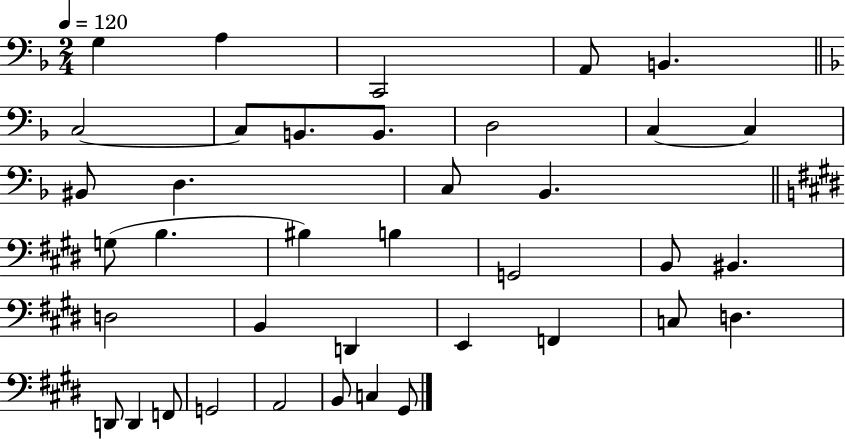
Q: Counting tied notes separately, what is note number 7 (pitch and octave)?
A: C3